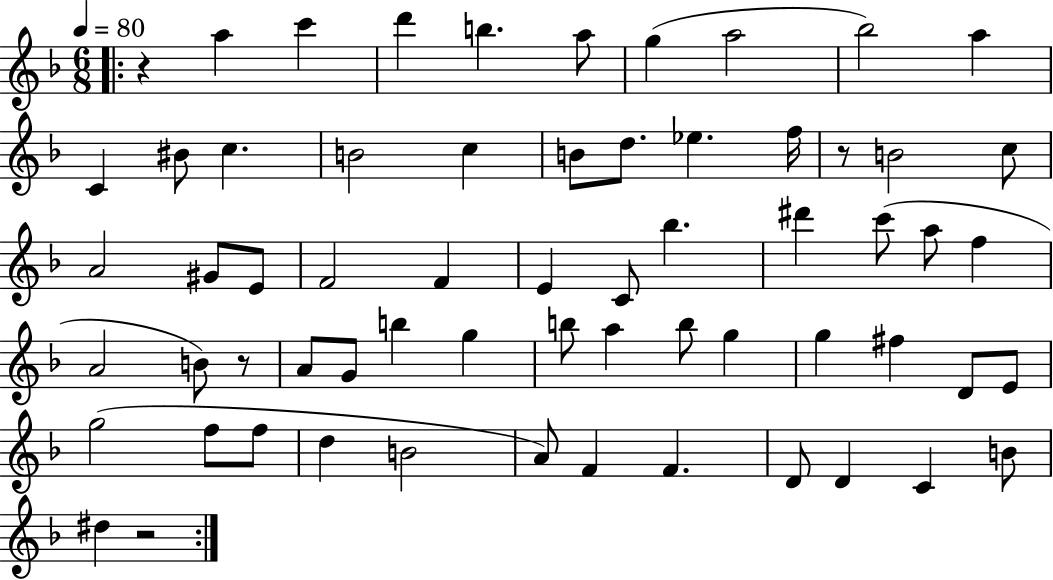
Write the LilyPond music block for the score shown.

{
  \clef treble
  \numericTimeSignature
  \time 6/8
  \key f \major
  \tempo 4 = 80
  \repeat volta 2 { \bar ".|:" r4 a''4 c'''4 | d'''4 b''4. a''8 | g''4( a''2 | bes''2) a''4 | \break c'4 bis'8 c''4. | b'2 c''4 | b'8 d''8. ees''4. f''16 | r8 b'2 c''8 | \break a'2 gis'8 e'8 | f'2 f'4 | e'4 c'8 bes''4. | dis'''4 c'''8( a''8 f''4 | \break a'2 b'8) r8 | a'8 g'8 b''4 g''4 | b''8 a''4 b''8 g''4 | g''4 fis''4 d'8 e'8 | \break g''2( f''8 f''8 | d''4 b'2 | a'8) f'4 f'4. | d'8 d'4 c'4 b'8 | \break dis''4 r2 | }
}